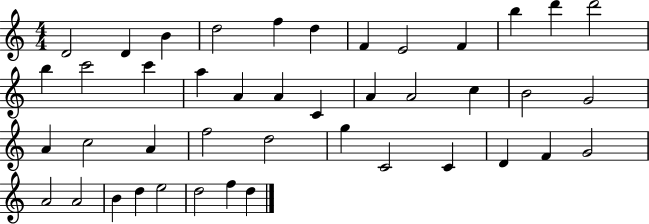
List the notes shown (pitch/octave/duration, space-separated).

D4/h D4/q B4/q D5/h F5/q D5/q F4/q E4/h F4/q B5/q D6/q D6/h B5/q C6/h C6/q A5/q A4/q A4/q C4/q A4/q A4/h C5/q B4/h G4/h A4/q C5/h A4/q F5/h D5/h G5/q C4/h C4/q D4/q F4/q G4/h A4/h A4/h B4/q D5/q E5/h D5/h F5/q D5/q